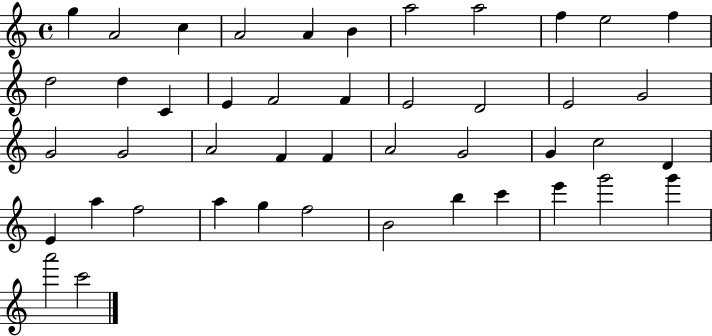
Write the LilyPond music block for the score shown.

{
  \clef treble
  \time 4/4
  \defaultTimeSignature
  \key c \major
  g''4 a'2 c''4 | a'2 a'4 b'4 | a''2 a''2 | f''4 e''2 f''4 | \break d''2 d''4 c'4 | e'4 f'2 f'4 | e'2 d'2 | e'2 g'2 | \break g'2 g'2 | a'2 f'4 f'4 | a'2 g'2 | g'4 c''2 d'4 | \break e'4 a''4 f''2 | a''4 g''4 f''2 | b'2 b''4 c'''4 | e'''4 g'''2 g'''4 | \break a'''2 c'''2 | \bar "|."
}